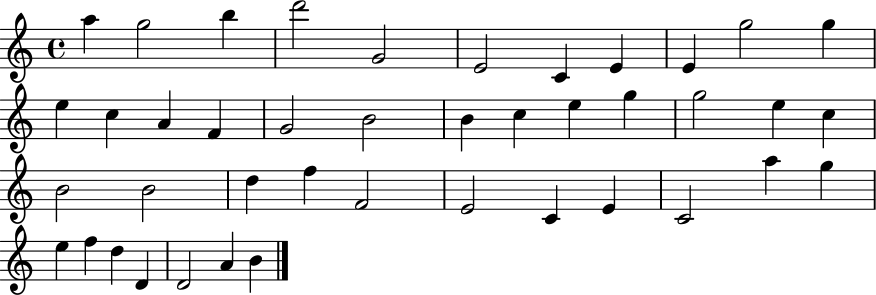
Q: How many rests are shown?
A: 0